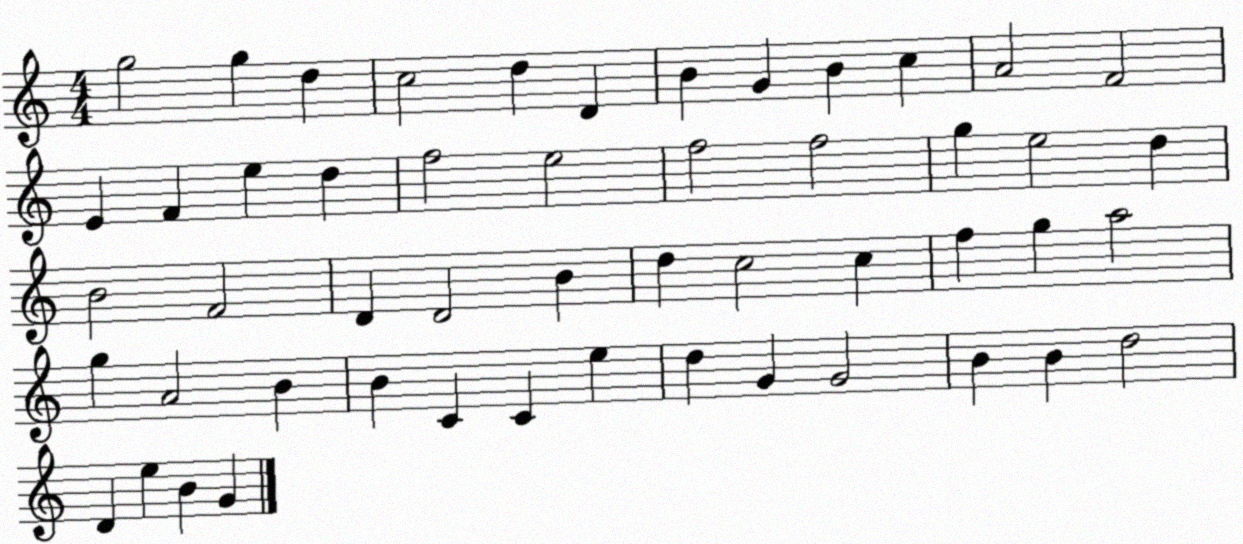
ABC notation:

X:1
T:
M:4/4
L:1/8
K:C
g4 g2 d2 | c4 d2 D2 | B2 G2 B2 c2 | A4 F4 |
E2 F2 e2 d2 | f4 e4 | f4 f4 | g2 e4 d2 |
B4 F4 | D2 D4 B2 | d2 c4 c2 | f2 g2 a4 |
g2 A4 B2 | B2 C2 C2 e2 | d2 G2 G4 | B2 B2 d4 |
D2 e2 B2 G2 |]